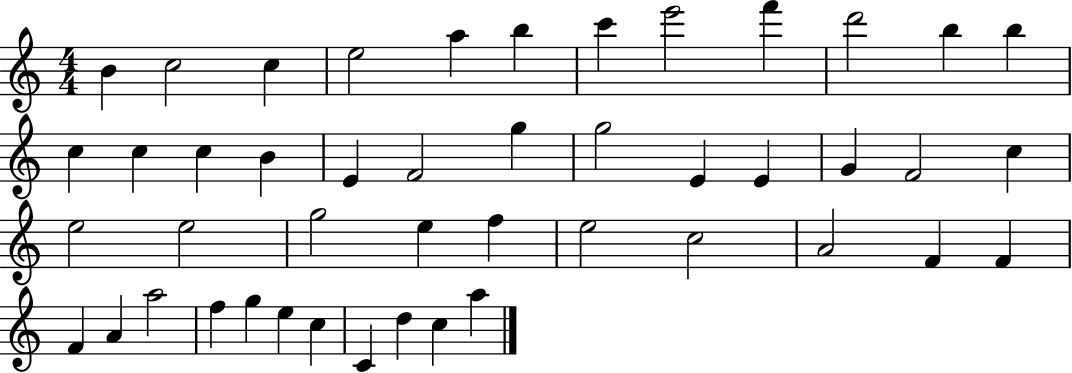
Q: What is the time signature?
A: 4/4